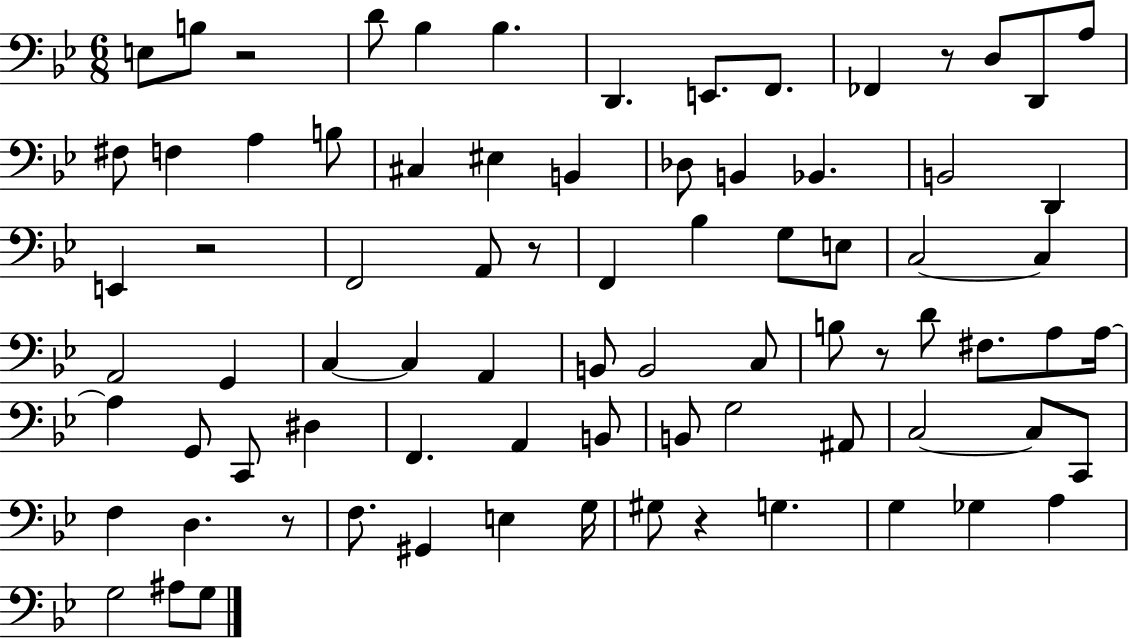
E3/e B3/e R/h D4/e Bb3/q Bb3/q. D2/q. E2/e. F2/e. Fb2/q R/e D3/e D2/e A3/e F#3/e F3/q A3/q B3/e C#3/q E#3/q B2/q Db3/e B2/q Bb2/q. B2/h D2/q E2/q R/h F2/h A2/e R/e F2/q Bb3/q G3/e E3/e C3/h C3/q A2/h G2/q C3/q C3/q A2/q B2/e B2/h C3/e B3/e R/e D4/e F#3/e. A3/e A3/s A3/q G2/e C2/e D#3/q F2/q. A2/q B2/e B2/e G3/h A#2/e C3/h C3/e C2/e F3/q D3/q. R/e F3/e. G#2/q E3/q G3/s G#3/e R/q G3/q. G3/q Gb3/q A3/q G3/h A#3/e G3/e